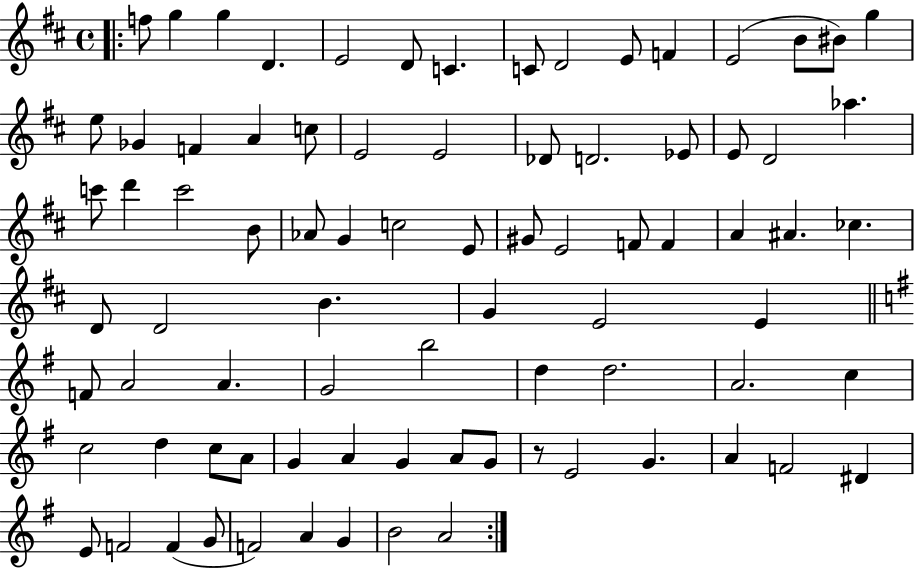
F5/e G5/q G5/q D4/q. E4/h D4/e C4/q. C4/e D4/h E4/e F4/q E4/h B4/e B#4/e G5/q E5/e Gb4/q F4/q A4/q C5/e E4/h E4/h Db4/e D4/h. Eb4/e E4/e D4/h Ab5/q. C6/e D6/q C6/h B4/e Ab4/e G4/q C5/h E4/e G#4/e E4/h F4/e F4/q A4/q A#4/q. Cb5/q. D4/e D4/h B4/q. G4/q E4/h E4/q F4/e A4/h A4/q. G4/h B5/h D5/q D5/h. A4/h. C5/q C5/h D5/q C5/e A4/e G4/q A4/q G4/q A4/e G4/e R/e E4/h G4/q. A4/q F4/h D#4/q E4/e F4/h F4/q G4/e F4/h A4/q G4/q B4/h A4/h